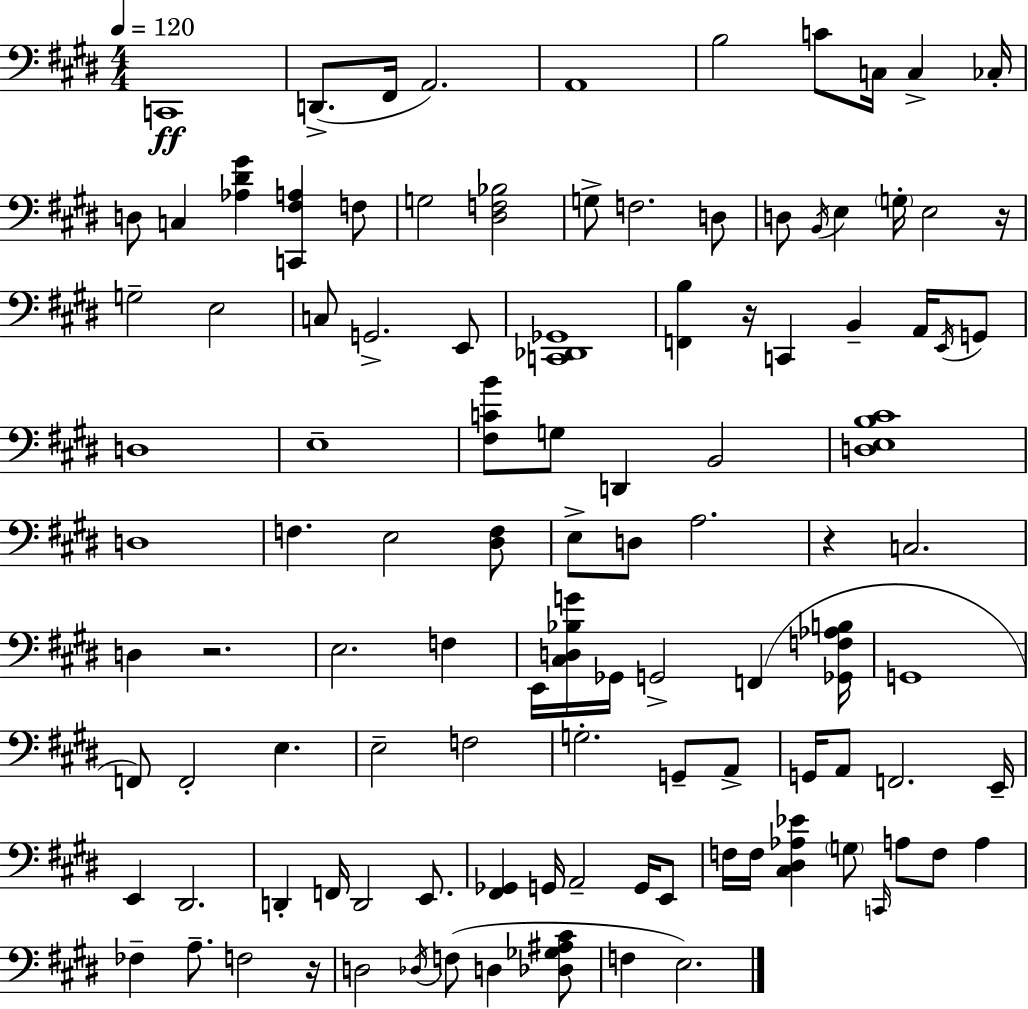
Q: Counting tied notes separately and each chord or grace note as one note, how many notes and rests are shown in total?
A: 108